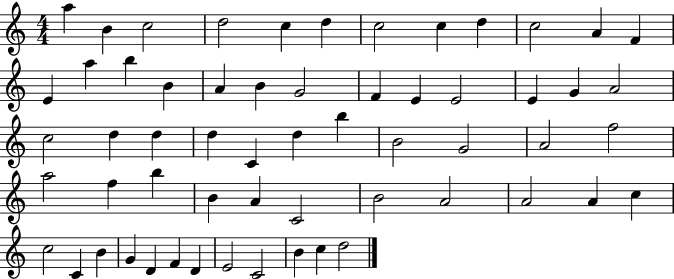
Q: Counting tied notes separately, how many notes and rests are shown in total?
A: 59